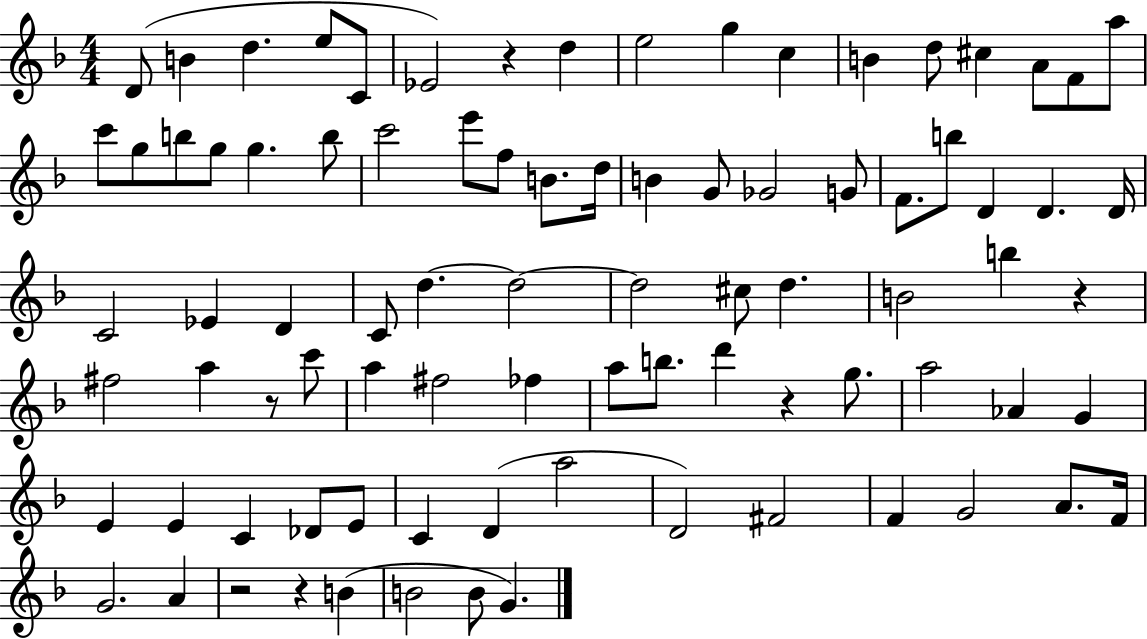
{
  \clef treble
  \numericTimeSignature
  \time 4/4
  \key f \major
  d'8( b'4 d''4. e''8 c'8 | ees'2) r4 d''4 | e''2 g''4 c''4 | b'4 d''8 cis''4 a'8 f'8 a''8 | \break c'''8 g''8 b''8 g''8 g''4. b''8 | c'''2 e'''8 f''8 b'8. d''16 | b'4 g'8 ges'2 g'8 | f'8. b''8 d'4 d'4. d'16 | \break c'2 ees'4 d'4 | c'8 d''4.~ d''2~ | d''2 cis''8 d''4. | b'2 b''4 r4 | \break fis''2 a''4 r8 c'''8 | a''4 fis''2 fes''4 | a''8 b''8. d'''4 r4 g''8. | a''2 aes'4 g'4 | \break e'4 e'4 c'4 des'8 e'8 | c'4 d'4( a''2 | d'2) fis'2 | f'4 g'2 a'8. f'16 | \break g'2. a'4 | r2 r4 b'4( | b'2 b'8 g'4.) | \bar "|."
}